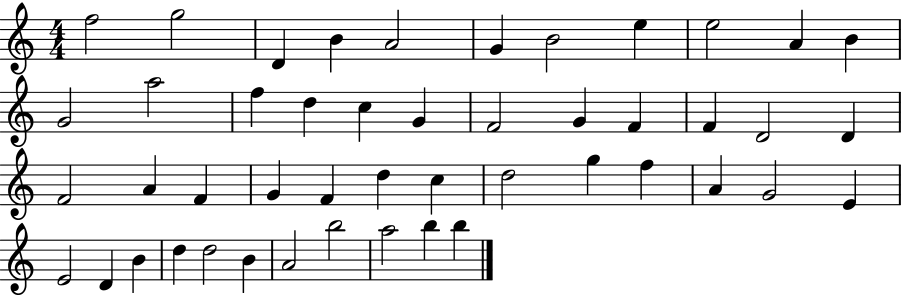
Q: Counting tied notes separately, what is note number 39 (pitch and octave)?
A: B4